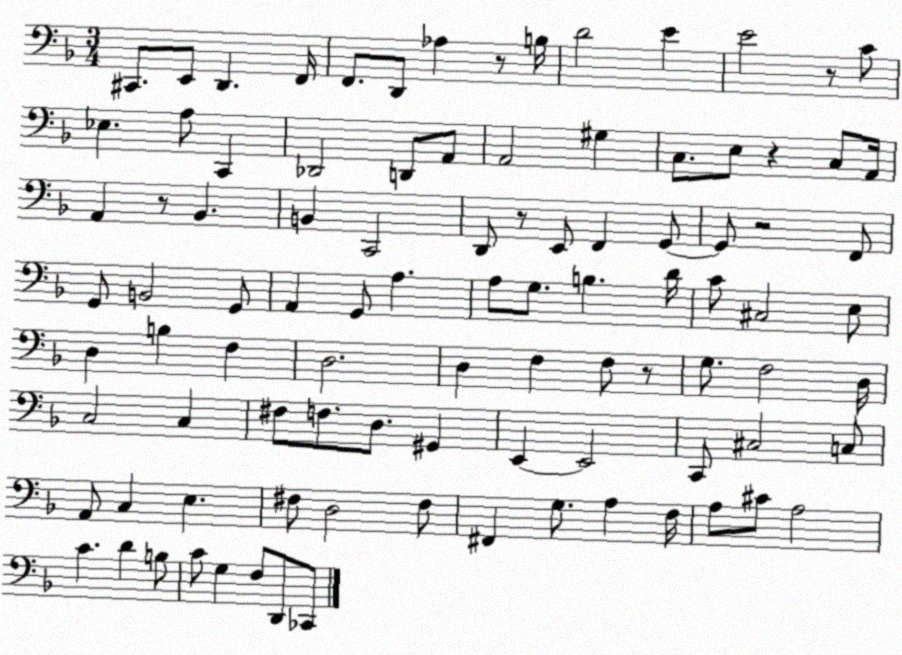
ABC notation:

X:1
T:
M:3/4
L:1/8
K:F clef=bass
^C,,3/2 E,, D,,3 F,,/2 | F,,3/2 D,, _A,2 z =B,/2 | D4 E2 | E4 z C |
_E,3 A, C,,2 | _D,,4 =D,, A,, | A,,4 ^G,2 | C,3/2 E, z2 C, A,,/2 |
A,,2 z B,,3 | =B,,2 C,,4 | D,, z E,, F,,2 G,,- | G,, z4 F,, |
G,, =B,,4 G,, | A,,2 G,, A,3 | A, G,3/2 =B,3 D/2 | C ^C,4 E, |
D,2 =B,2 F,2 | D,6 | D,2 F,2 F, z | G,3/2 F,4 D,/2 |
C,4 C,2 | ^F, =F,3/2 D,3/2 ^G,,2 | E,,2- E,,4 | C,, ^C,4 =C, |
A,, C,2 E,3 | ^F, D,4 ^F, | ^F,,2 G,3/2 A,2 =F,/2 | A, ^C A,4 |
C3 D2 =B, | C G,2 F, D,, _C,, |]